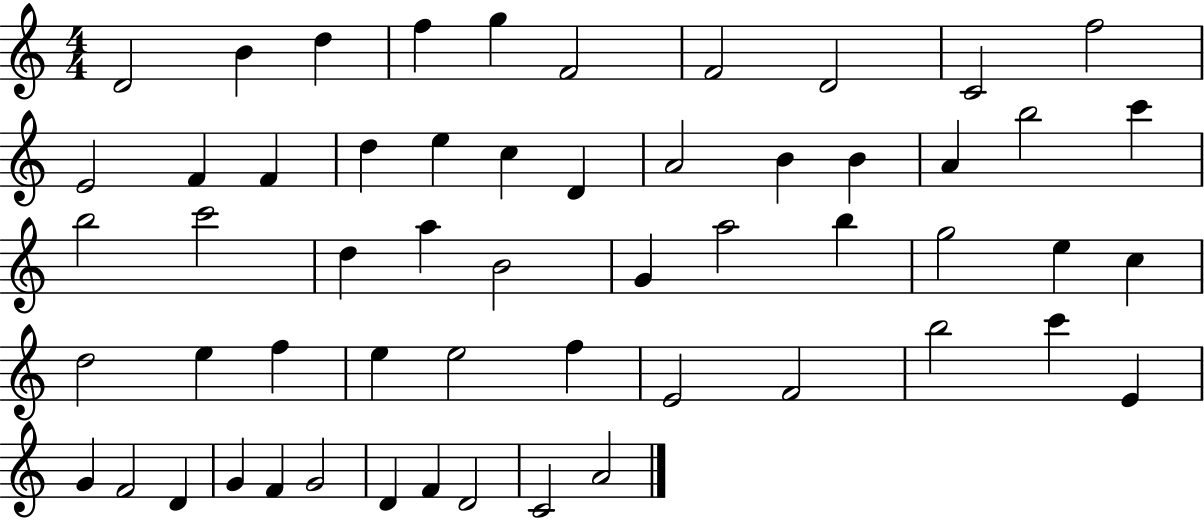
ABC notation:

X:1
T:
M:4/4
L:1/8
K:C
D4 B2 d2 | f2 g2 F4 | F4 D4 | C4 f4 |
E4 F2 F2 | d2 e2 c2 D2 | A4 B2 B2 | A2 b4 c'2 |
b4 c'4 | d2 a2 B4 | G2 a4 b2 | g4 e2 c2 |
d4 e2 f2 | e2 e4 f2 | E4 F4 | b4 c'2 E2 |
G2 F4 D2 | G2 F2 G4 | D2 F2 D4 | C4 A4 |]